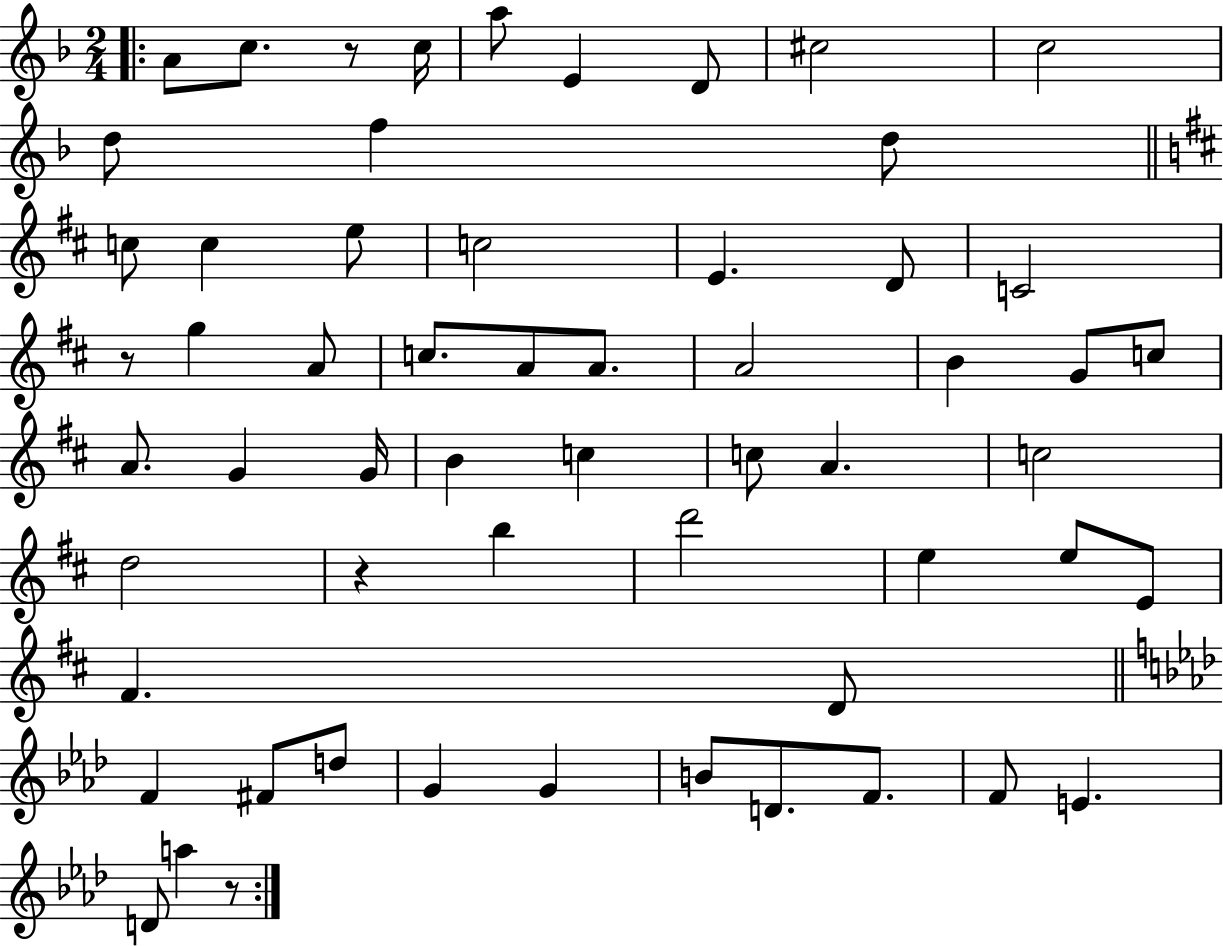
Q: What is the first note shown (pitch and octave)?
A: A4